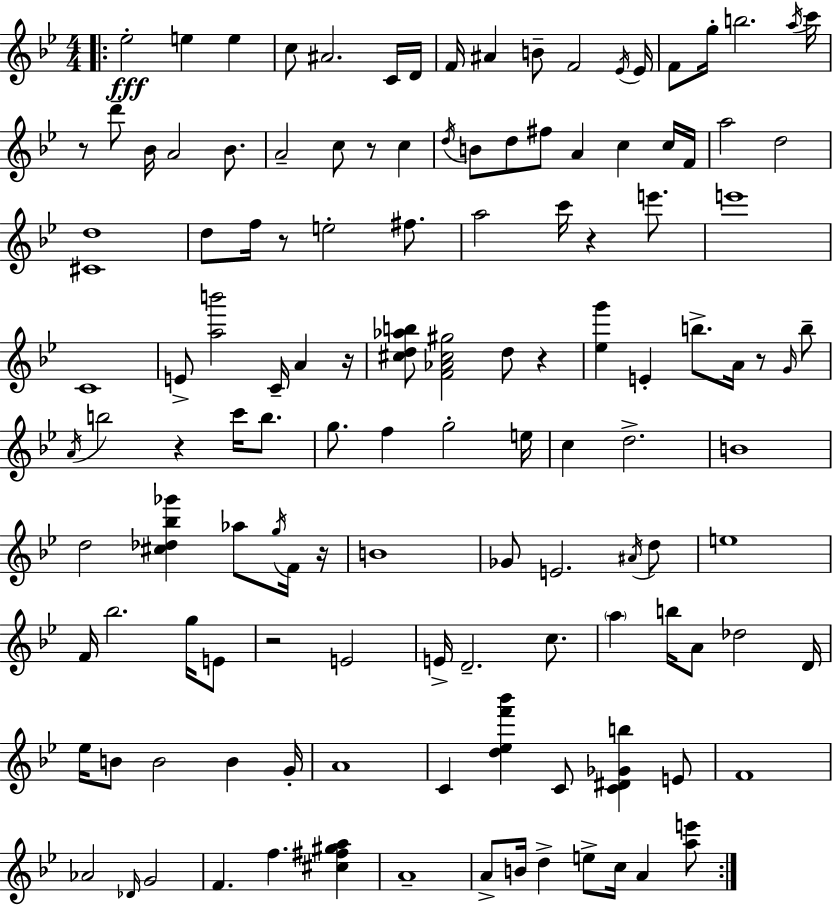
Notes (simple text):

Eb5/h E5/q E5/q C5/e A#4/h. C4/s D4/s F4/s A#4/q B4/e F4/h {Eb4/s} Eb4/s F4/e G5/s B5/h. {A5/s} C6/s R/e D6/e Bb4/s A4/h Bb4/e. A4/h C5/e R/e C5/q {D5/s} B4/e D5/e F#5/e A4/q C5/q C5/s F4/s A5/h D5/h [C#4,D5]/w D5/e F5/s R/e E5/h F#5/e. A5/h C6/s R/q E6/e. E6/w C4/w E4/e [A5,B6]/h C4/s A4/q R/s [C#5,D5,Ab5,B5]/e [F4,Ab4,C#5,G#5]/h D5/e R/q [Eb5,G6]/q E4/q B5/e. A4/s R/e {G4/s} B5/e {A4/s} B5/h R/q C6/s B5/e. G5/e. F5/q G5/h E5/s C5/q D5/h. B4/w D5/h [C#5,Db5,Bb5,Gb6]/q Ab5/e {G5/s} F4/s R/s B4/w Gb4/e E4/h. {A#4/s} D5/e E5/w F4/s Bb5/h. G5/s E4/e R/h E4/h E4/s D4/h. C5/e. A5/q B5/s A4/e Db5/h D4/s Eb5/s B4/e B4/h B4/q G4/s A4/w C4/q [D5,Eb5,F6,Bb6]/q C4/e [C4,D#4,Gb4,B5]/q E4/e F4/w Ab4/h {Db4/s} G4/h F4/q. F5/q. [C#5,F#5,G#5,A5]/q A4/w A4/e B4/s D5/q E5/e C5/s A4/q [A5,E6]/e